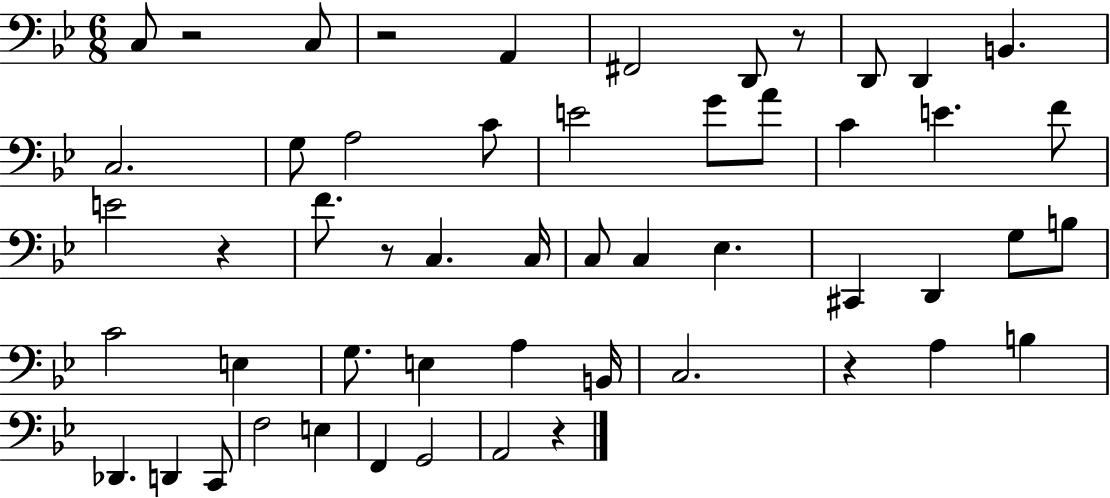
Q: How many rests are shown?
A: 7